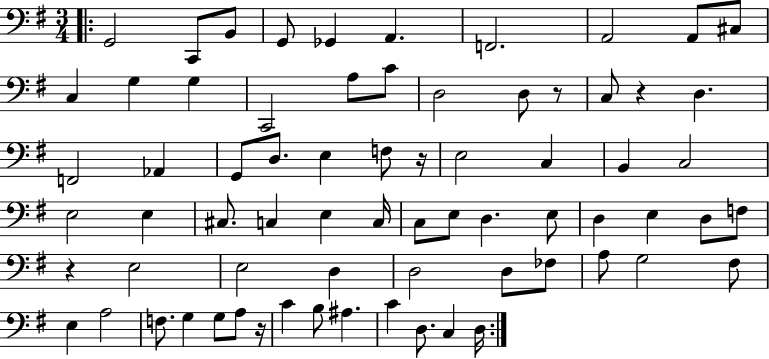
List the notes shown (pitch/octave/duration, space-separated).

G2/h C2/e B2/e G2/e Gb2/q A2/q. F2/h. A2/h A2/e C#3/e C3/q G3/q G3/q C2/h A3/e C4/e D3/h D3/e R/e C3/e R/q D3/q. F2/h Ab2/q G2/e D3/e. E3/q F3/e R/s E3/h C3/q B2/q C3/h E3/h E3/q C#3/e. C3/q E3/q C3/s C3/e E3/e D3/q. E3/e D3/q E3/q D3/e F3/e R/q E3/h E3/h D3/q D3/h D3/e Fb3/e A3/e G3/h F#3/e E3/q A3/h F3/e. G3/q G3/e A3/e R/s C4/q B3/e A#3/q. C4/q D3/e. C3/q D3/s